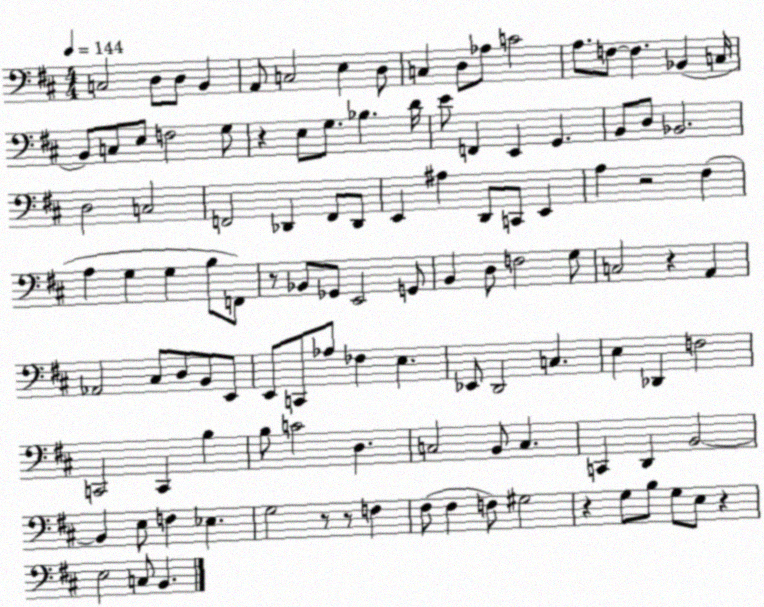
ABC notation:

X:1
T:
M:4/4
L:1/8
Q:1/4=144
K:D clef=bass
=C,4 D, D, B,,2 | A,, =C,4 E,2 D, | =C,2 D, _A, =C4 | A,3/2 =F,- =F,3 (_B,,2 =C,/2 |
B,,) =C, E, =F,4 G, | z2 E, G,3/2 _B,3 D/2 | E =F,,2 E,,2 G,,3 | B,, D, _B,,6 |
D,4 =C,4 | =F,,4 _D,,2 =F,, _D,, | E,,2 ^A,2 D,, =C,, E,,2 | A,2 z4 (F,2 |
A,2 G,2 G,2 B, =F,,) | z _B,, _G,, E,,4 =G,, | B,,2 D, =F,4 G, | =C,4 z2 A,,2 |
_A,,4 C, D, B,, E,, | E,, =C,, _A, _F,2 E,3 | _E,, D,,4 =C,3 | E,2 _D,,2 =F,4 |
=C,,4 =C,,2 B,2 | B, =C4 D,3 | =C,4 B,, =C,3 | =C,,2 D,,2 B,,4- |
B,,2 E, =F,2 _E,3 | G,4 z z =F,2 | (F, F,2 =F,) ^G,4 | z2 G, B, G, E, z2 |
E,4 =C, B,,3 |]